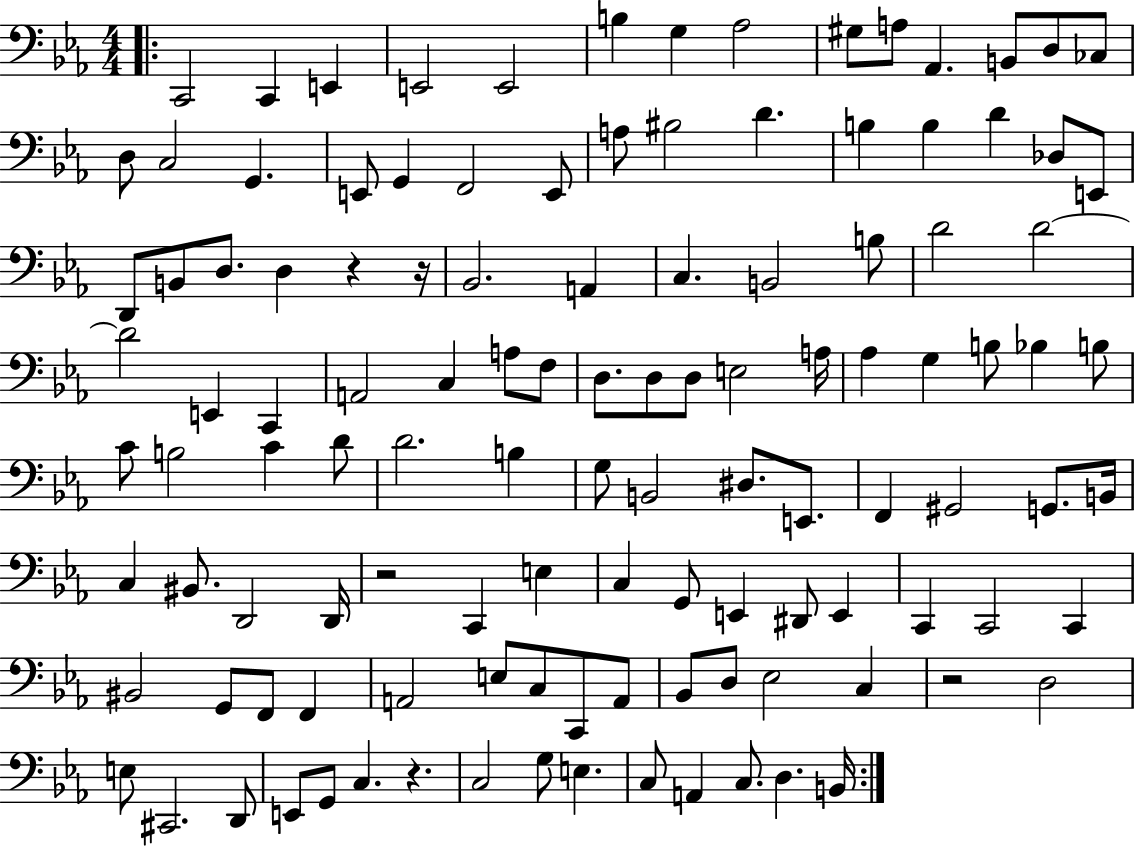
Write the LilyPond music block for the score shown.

{
  \clef bass
  \numericTimeSignature
  \time 4/4
  \key ees \major
  \repeat volta 2 { \bar ".|:" c,2 c,4 e,4 | e,2 e,2 | b4 g4 aes2 | gis8 a8 aes,4. b,8 d8 ces8 | \break d8 c2 g,4. | e,8 g,4 f,2 e,8 | a8 bis2 d'4. | b4 b4 d'4 des8 e,8 | \break d,8 b,8 d8. d4 r4 r16 | bes,2. a,4 | c4. b,2 b8 | d'2 d'2~ | \break d'2 e,4 c,4 | a,2 c4 a8 f8 | d8. d8 d8 e2 a16 | aes4 g4 b8 bes4 b8 | \break c'8 b2 c'4 d'8 | d'2. b4 | g8 b,2 dis8. e,8. | f,4 gis,2 g,8. b,16 | \break c4 bis,8. d,2 d,16 | r2 c,4 e4 | c4 g,8 e,4 dis,8 e,4 | c,4 c,2 c,4 | \break bis,2 g,8 f,8 f,4 | a,2 e8 c8 c,8 a,8 | bes,8 d8 ees2 c4 | r2 d2 | \break e8 cis,2. d,8 | e,8 g,8 c4. r4. | c2 g8 e4. | c8 a,4 c8. d4. b,16 | \break }
}